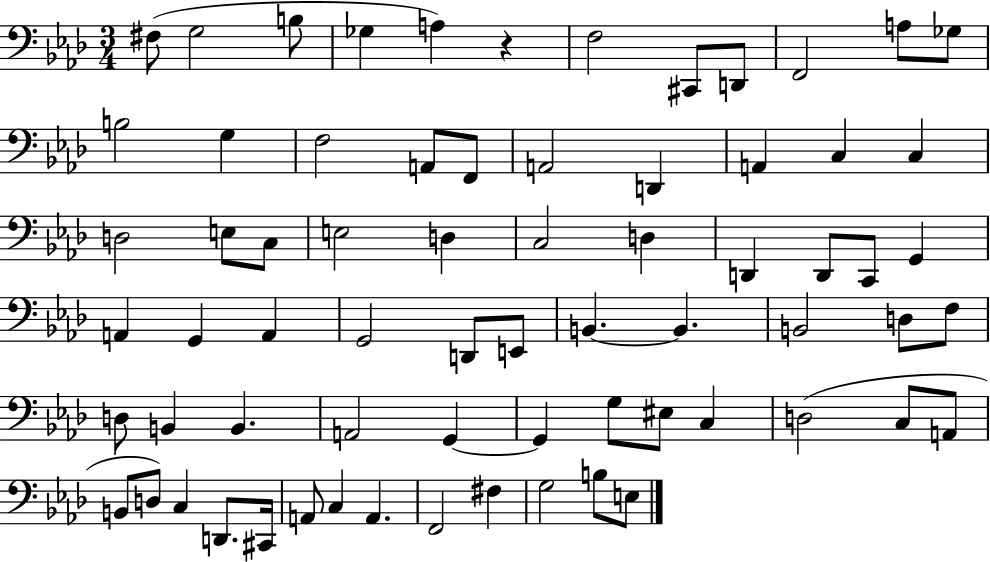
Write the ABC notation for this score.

X:1
T:
M:3/4
L:1/8
K:Ab clef=bass
(^F, G,4 =B, | _G,2 =A,2) z2 | F,4 ^C,, =D,, | F,,4 =A, _G, |
=B,4 G,2 | F,4 =A,, F,, | =A,,4 =D,,2 | =A,,2 C,2 C,2 |
=D,4 =E, C, | =E,4 =D,2 | C,4 =D,2 | =D,,2 =D,, C,, G,,2 |
=A,,2 G,,2 =A,,2 | G,,4 =D,, =E,, | =B,,3- =B,,3 | =B,,4 =D, F, |
=D, =B,,2 =B,,3 | =A,,4 G,,2- | G,,2 G, ^E, C,2 | (=D,4 C, =A,, |
=B,, =D,) C,2 =D,,3/2 ^C,,/2 | =A,, C,2 =A,,3 | F,,4 ^F,2 | G,4 =B, =E, |]